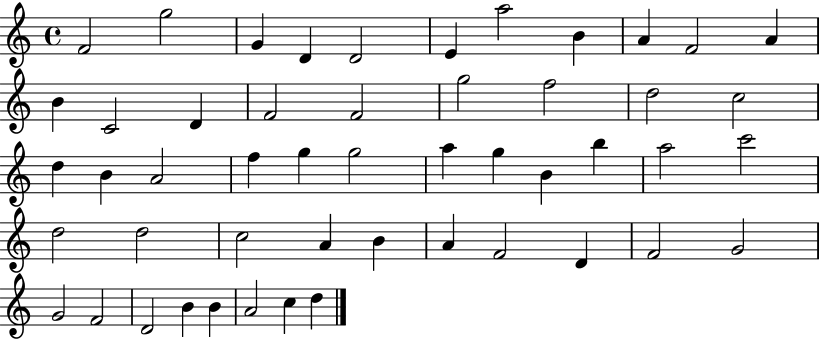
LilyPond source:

{
  \clef treble
  \time 4/4
  \defaultTimeSignature
  \key c \major
  f'2 g''2 | g'4 d'4 d'2 | e'4 a''2 b'4 | a'4 f'2 a'4 | \break b'4 c'2 d'4 | f'2 f'2 | g''2 f''2 | d''2 c''2 | \break d''4 b'4 a'2 | f''4 g''4 g''2 | a''4 g''4 b'4 b''4 | a''2 c'''2 | \break d''2 d''2 | c''2 a'4 b'4 | a'4 f'2 d'4 | f'2 g'2 | \break g'2 f'2 | d'2 b'4 b'4 | a'2 c''4 d''4 | \bar "|."
}